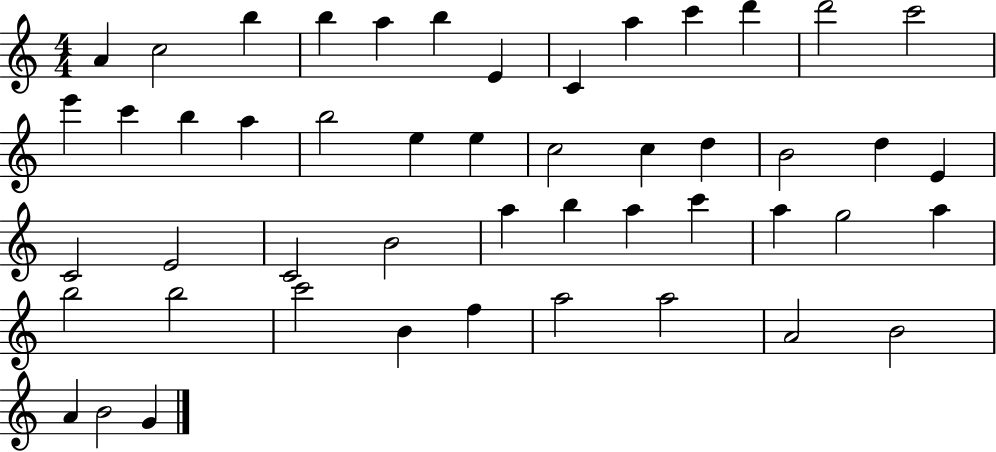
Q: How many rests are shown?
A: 0